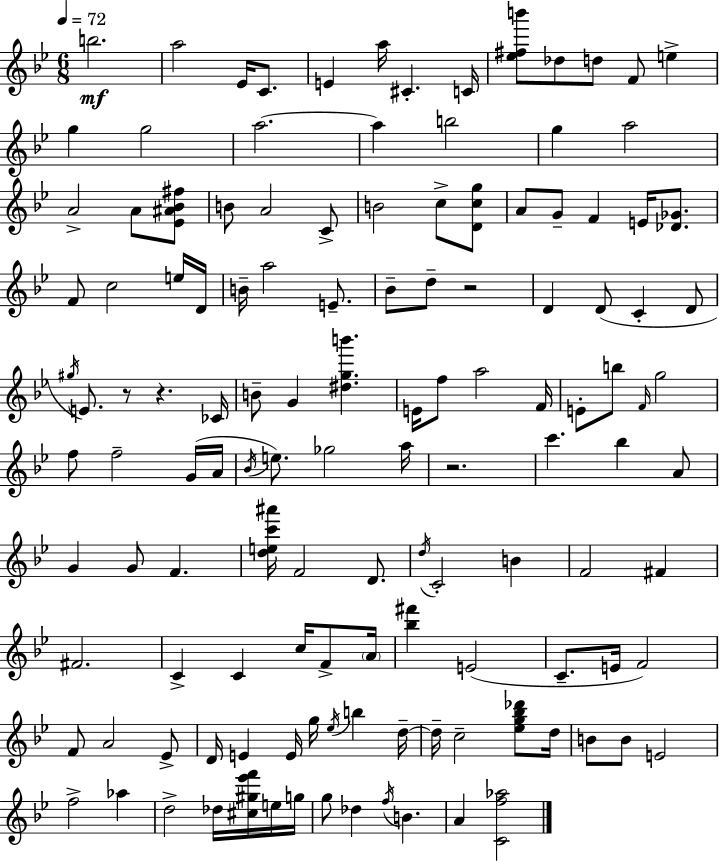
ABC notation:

X:1
T:
M:6/8
L:1/8
Q:1/4=72
K:Bb
!mf!=b6 | a4 E/2 C3/2 | =E2 a/2 .^C3 =C/2 | [e^f=b'] _d =d =F !accent!=e2 |
g2 g4 | a6- | a2 =b4 | g2 a4 |
!accent!A4 A [E^AB^f] | =B A4 !accent!C | =B4 !accent!c [Dcg] | A !tenuto!G F2 =E/2 [_D_G]3/2 |
F c4 =e/2 D/2 | !tenuto!=B/2 a4 !tenuto!=E3/2 | !tenuto!B !tenuto!d z4 | D2 (D .C2 D |
{/^g/2} =E3/2) z z3 _C/2 | !tenuto!=B G2 [^dg=b']3 | =E/2 f a4 F/2 | .=E =b {F/2} g4 |
f !tenuto!f4 (G/2 A/2 | {/B/2} =e3/2) _g4 a/2 | z6 | c'3 b2 A |
G2 G F3 | [d=ec'^a']/2 F4 D3/2 | {/d/2} .C4 =B2 | F4 ^F2 |
^F6 | !accent!C2 C2 c/2 !accent!F A/2 | [b^f']2 (=E4 | !tenuto!C3/2 =E/2 F4) |
F A4 !accent!E | D/2 =E2 =E/2 g/2 {/_e/2} =b2 !tenuto!d/2- | !tenuto!d/2 !tenuto!c4 [egb_d'] =d/2 | =B =B =E4 |
!accent!f4 _a2 | !accent!d4 _d/2 [^c^ge'f']/2 =e/2 =g/2 | g _d2 {/f/2} =B3 | A2 [Cf_a]4 |]